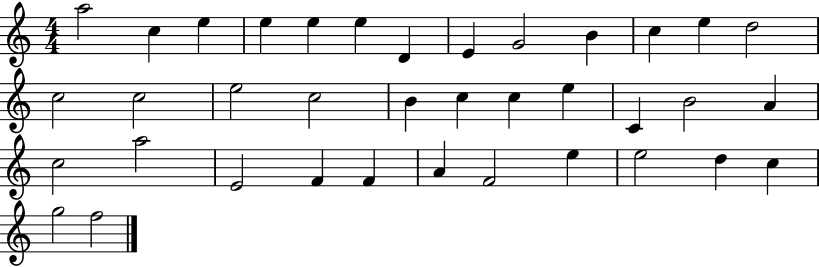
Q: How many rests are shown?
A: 0